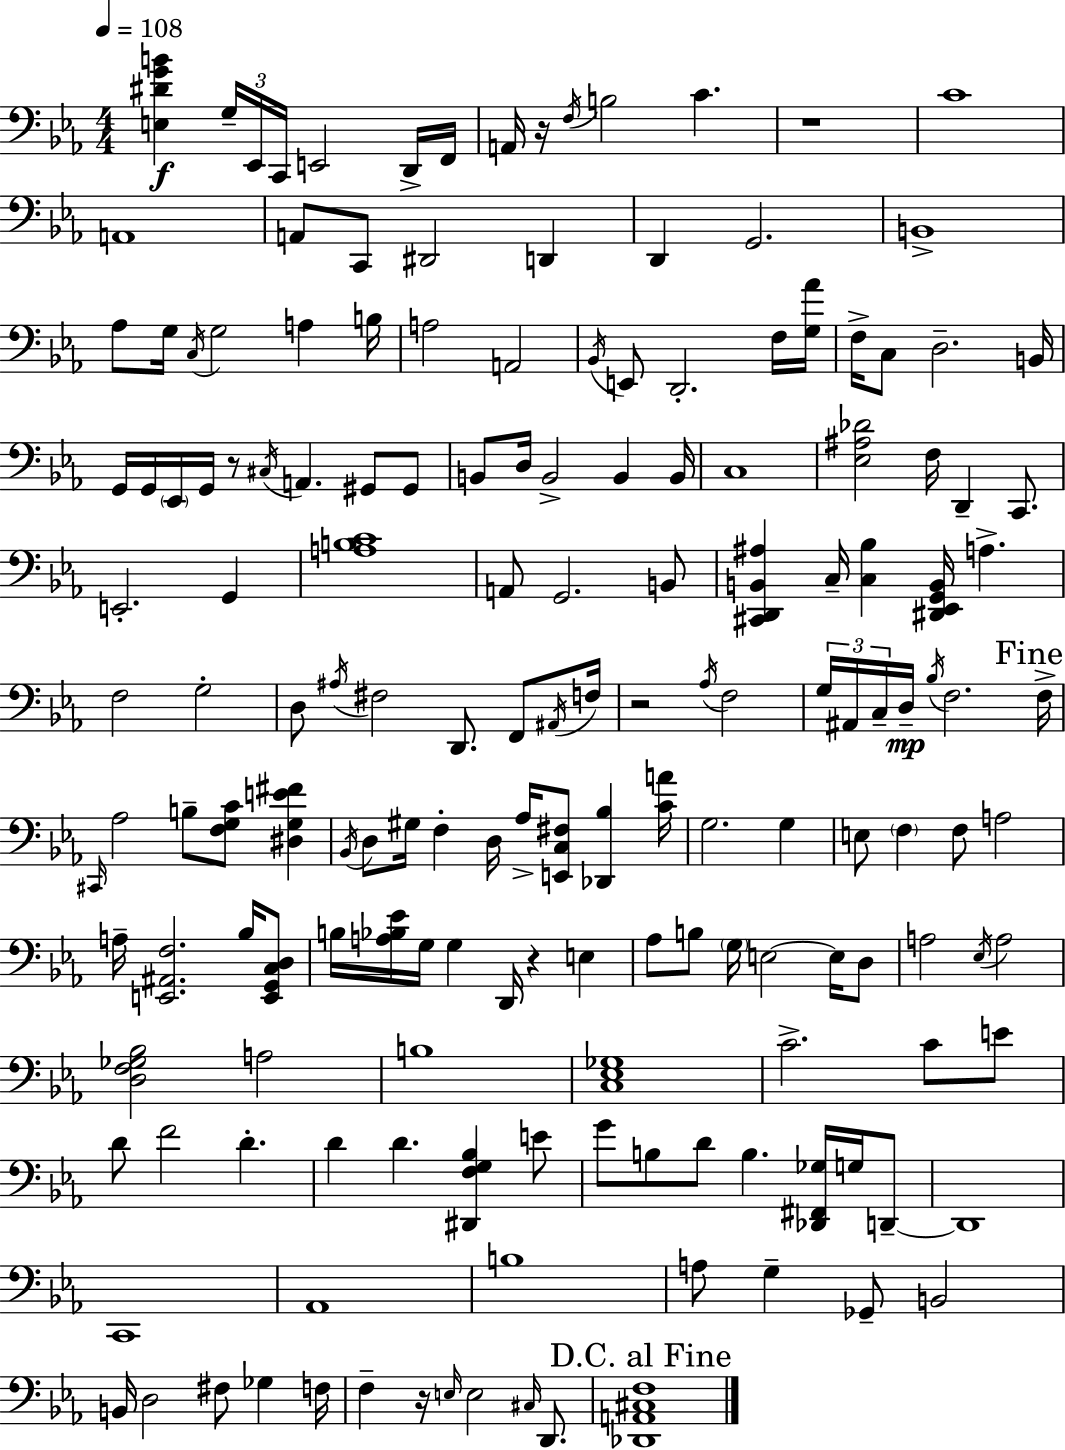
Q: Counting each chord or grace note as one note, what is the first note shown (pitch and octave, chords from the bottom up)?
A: [E3,D#4,G4,B4]